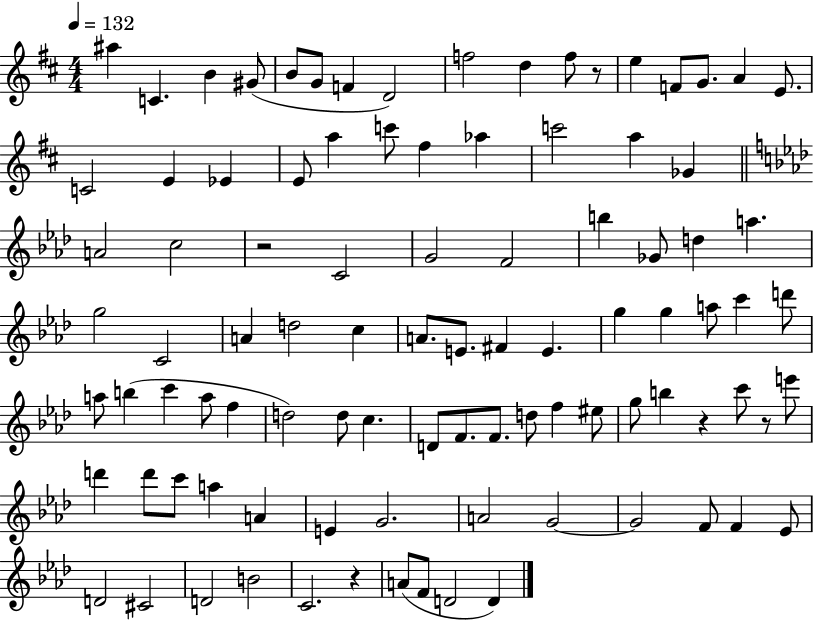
{
  \clef treble
  \numericTimeSignature
  \time 4/4
  \key d \major
  \tempo 4 = 132
  ais''4 c'4. b'4 gis'8( | b'8 g'8 f'4 d'2) | f''2 d''4 f''8 r8 | e''4 f'8 g'8. a'4 e'8. | \break c'2 e'4 ees'4 | e'8 a''4 c'''8 fis''4 aes''4 | c'''2 a''4 ges'4 | \bar "||" \break \key f \minor a'2 c''2 | r2 c'2 | g'2 f'2 | b''4 ges'8 d''4 a''4. | \break g''2 c'2 | a'4 d''2 c''4 | a'8. e'8. fis'4 e'4. | g''4 g''4 a''8 c'''4 d'''8 | \break a''8 b''4( c'''4 a''8 f''4 | d''2) d''8 c''4. | d'8 f'8. f'8. d''8 f''4 eis''8 | g''8 b''4 r4 c'''8 r8 e'''8 | \break d'''4 d'''8 c'''8 a''4 a'4 | e'4 g'2. | a'2 g'2~ | g'2 f'8 f'4 ees'8 | \break d'2 cis'2 | d'2 b'2 | c'2. r4 | a'8( f'8 d'2 d'4) | \break \bar "|."
}